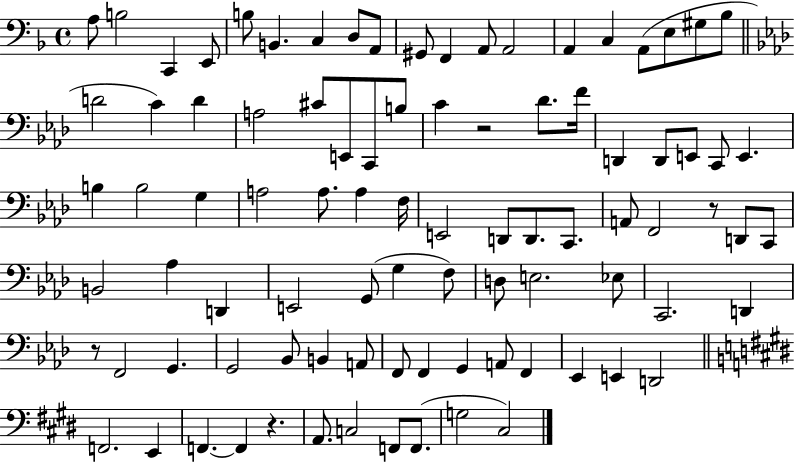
A3/e B3/h C2/q E2/e B3/e B2/q. C3/q D3/e A2/e G#2/e F2/q A2/e A2/h A2/q C3/q A2/e E3/e G#3/e Bb3/e D4/h C4/q D4/q A3/h C#4/e E2/e C2/e B3/e C4/q R/h Db4/e. F4/s D2/q D2/e E2/e C2/e E2/q. B3/q B3/h G3/q A3/h A3/e. A3/q F3/s E2/h D2/e D2/e. C2/e. A2/e F2/h R/e D2/e C2/e B2/h Ab3/q D2/q E2/h G2/e G3/q F3/e D3/e E3/h. Eb3/e C2/h. D2/q R/e F2/h G2/q. G2/h Bb2/e B2/q A2/e F2/e F2/q G2/q A2/e F2/q Eb2/q E2/q D2/h F2/h. E2/q F2/q. F2/q R/q. A2/e. C3/h F2/e F2/e. G3/h C#3/h